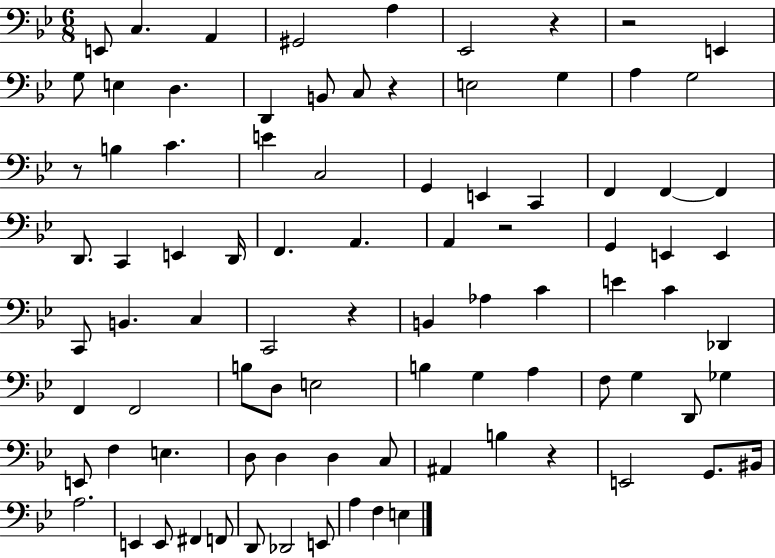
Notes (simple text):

E2/e C3/q. A2/q G#2/h A3/q Eb2/h R/q R/h E2/q G3/e E3/q D3/q. D2/q B2/e C3/e R/q E3/h G3/q A3/q G3/h R/e B3/q C4/q. E4/q C3/h G2/q E2/q C2/q F2/q F2/q F2/q D2/e. C2/q E2/q D2/s F2/q. A2/q. A2/q R/h G2/q E2/q E2/q C2/e B2/q. C3/q C2/h R/q B2/q Ab3/q C4/q E4/q C4/q Db2/q F2/q F2/h B3/e D3/e E3/h B3/q G3/q A3/q F3/e G3/q D2/e Gb3/q E2/e F3/q E3/q. D3/e D3/q D3/q C3/e A#2/q B3/q R/q E2/h G2/e. B#2/s A3/h. E2/q E2/e F#2/q F2/e D2/e Db2/h E2/e A3/q F3/q E3/q